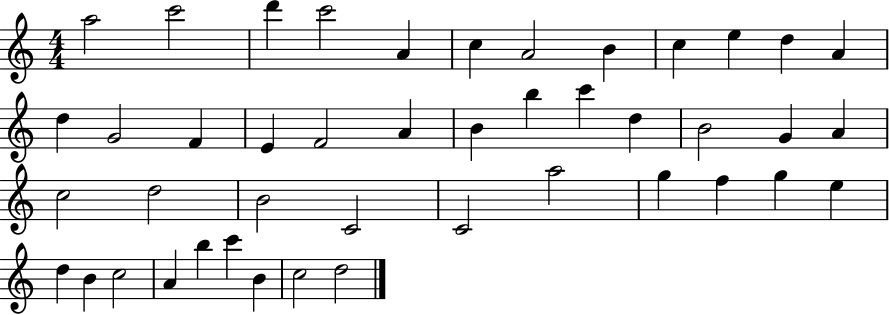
{
  \clef treble
  \numericTimeSignature
  \time 4/4
  \key c \major
  a''2 c'''2 | d'''4 c'''2 a'4 | c''4 a'2 b'4 | c''4 e''4 d''4 a'4 | \break d''4 g'2 f'4 | e'4 f'2 a'4 | b'4 b''4 c'''4 d''4 | b'2 g'4 a'4 | \break c''2 d''2 | b'2 c'2 | c'2 a''2 | g''4 f''4 g''4 e''4 | \break d''4 b'4 c''2 | a'4 b''4 c'''4 b'4 | c''2 d''2 | \bar "|."
}